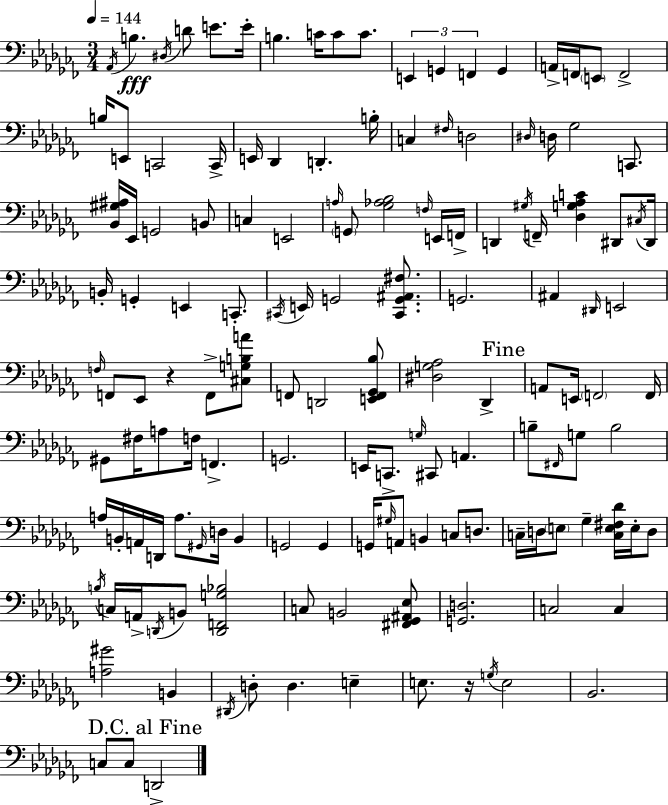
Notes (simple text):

{Ab2/s} B3/q. {D#3/s} D4/e E4/e. E4/s B3/q. C4/s C4/e C4/e. 3(E2/q G2/q F2/q) G2/q A2/s F2/s E2/e F2/h B3/s E2/e C2/h C2/s E2/s Db2/q D2/q. B3/s C3/q {F#3/s} D3/h {D#3/s} D3/s Gb3/h C2/e. [Bb2,G#3,A#3]/s Eb2/s G2/h B2/e C3/q E2/h {A3/s} G2/e [Gb3,Ab3,Bb3]/h {F3/s} E2/s F2/s D2/q {G#3/s} F2/s [Db3,G3,Ab3,C4]/q D#2/e {C#3/s} D#2/s B2/s G2/q E2/q C2/e. {C#2/s} E2/s G2/h [C#2,G2,A#2,F#3]/e. G2/h. A#2/q {D#2/s} E2/h {F3/s} F2/e Eb2/e R/q F2/e [C#3,G3,B3,A4]/e F2/e D2/h [E2,F2,Gb2,Bb3]/e [D#3,G3,Ab3]/h Db2/q A2/e E2/s F2/h F2/s G#2/e F#3/s A3/e F3/s F2/q. G2/h. E2/s C2/e. {G3/s} C#2/e A2/q. B3/e {F#2/s} G3/e B3/h A3/s B2/s A2/s D2/s A3/e. {G#2/s} D3/s B2/q G2/h G2/q G2/s {G#3/s} A2/e B2/q C3/e D3/e. C3/s D3/s E3/e Gb3/q [C3,E3,F#3,Db4]/s E3/s D3/e {B3/s} C3/s A2/s {D2/s} B2/e [D2,F2,G3,Bb3]/h C3/e B2/h [F#2,Gb2,A#2,Eb3]/e [G2,D3]/h. C3/h C3/q [A3,G#4]/h B2/q {D#2/s} D3/e D3/q. E3/q E3/e. R/s {G3/s} E3/h Bb2/h. C3/e C3/e D2/h